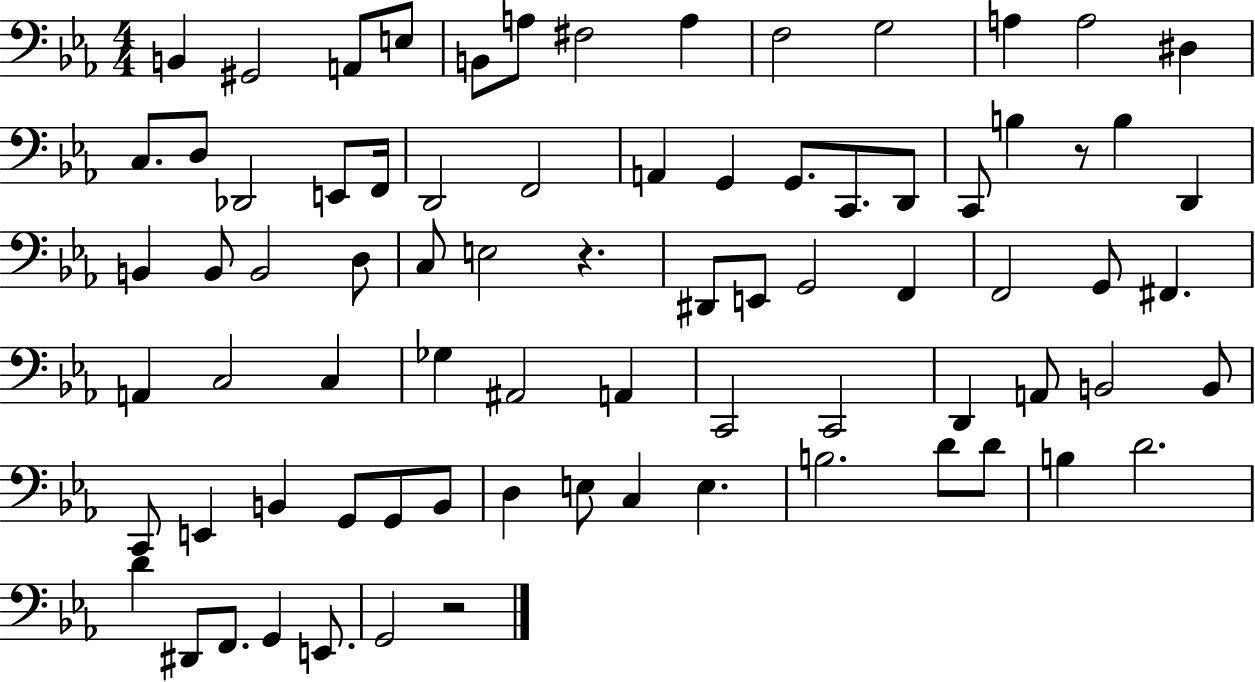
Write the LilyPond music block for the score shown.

{
  \clef bass
  \numericTimeSignature
  \time 4/4
  \key ees \major
  b,4 gis,2 a,8 e8 | b,8 a8 fis2 a4 | f2 g2 | a4 a2 dis4 | \break c8. d8 des,2 e,8 f,16 | d,2 f,2 | a,4 g,4 g,8. c,8. d,8 | c,8 b4 r8 b4 d,4 | \break b,4 b,8 b,2 d8 | c8 e2 r4. | dis,8 e,8 g,2 f,4 | f,2 g,8 fis,4. | \break a,4 c2 c4 | ges4 ais,2 a,4 | c,2 c,2 | d,4 a,8 b,2 b,8 | \break c,8 e,4 b,4 g,8 g,8 b,8 | d4 e8 c4 e4. | b2. d'8 d'8 | b4 d'2. | \break d'4 dis,8 f,8. g,4 e,8. | g,2 r2 | \bar "|."
}